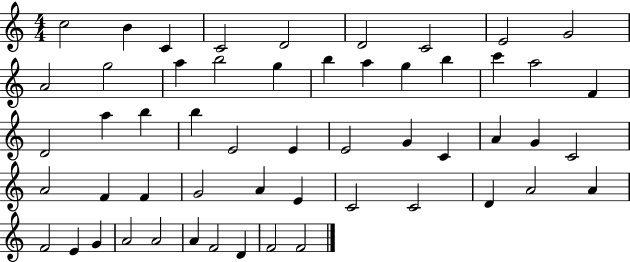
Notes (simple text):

C5/h B4/q C4/q C4/h D4/h D4/h C4/h E4/h G4/h A4/h G5/h A5/q B5/h G5/q B5/q A5/q G5/q B5/q C6/q A5/h F4/q D4/h A5/q B5/q B5/q E4/h E4/q E4/h G4/q C4/q A4/q G4/q C4/h A4/h F4/q F4/q G4/h A4/q E4/q C4/h C4/h D4/q A4/h A4/q F4/h E4/q G4/q A4/h A4/h A4/q F4/h D4/q F4/h F4/h